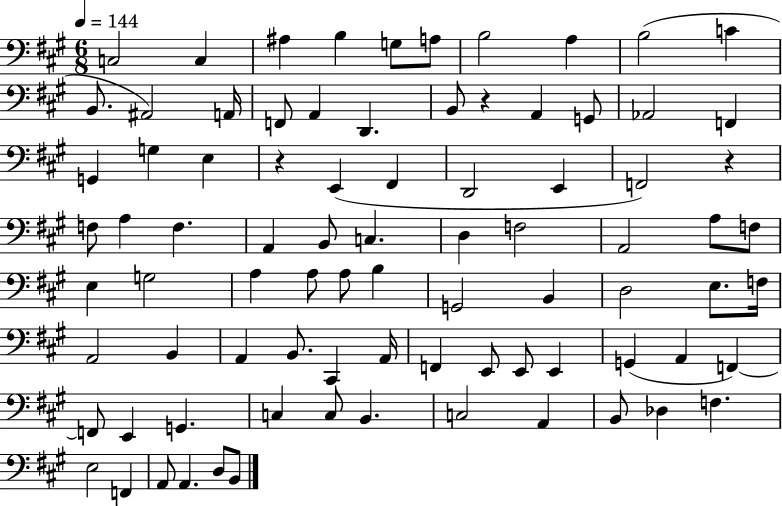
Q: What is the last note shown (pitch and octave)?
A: B2